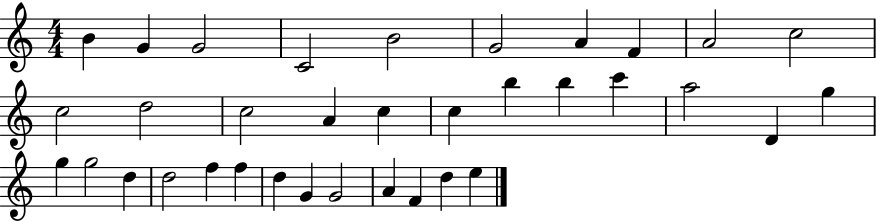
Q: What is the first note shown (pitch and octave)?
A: B4